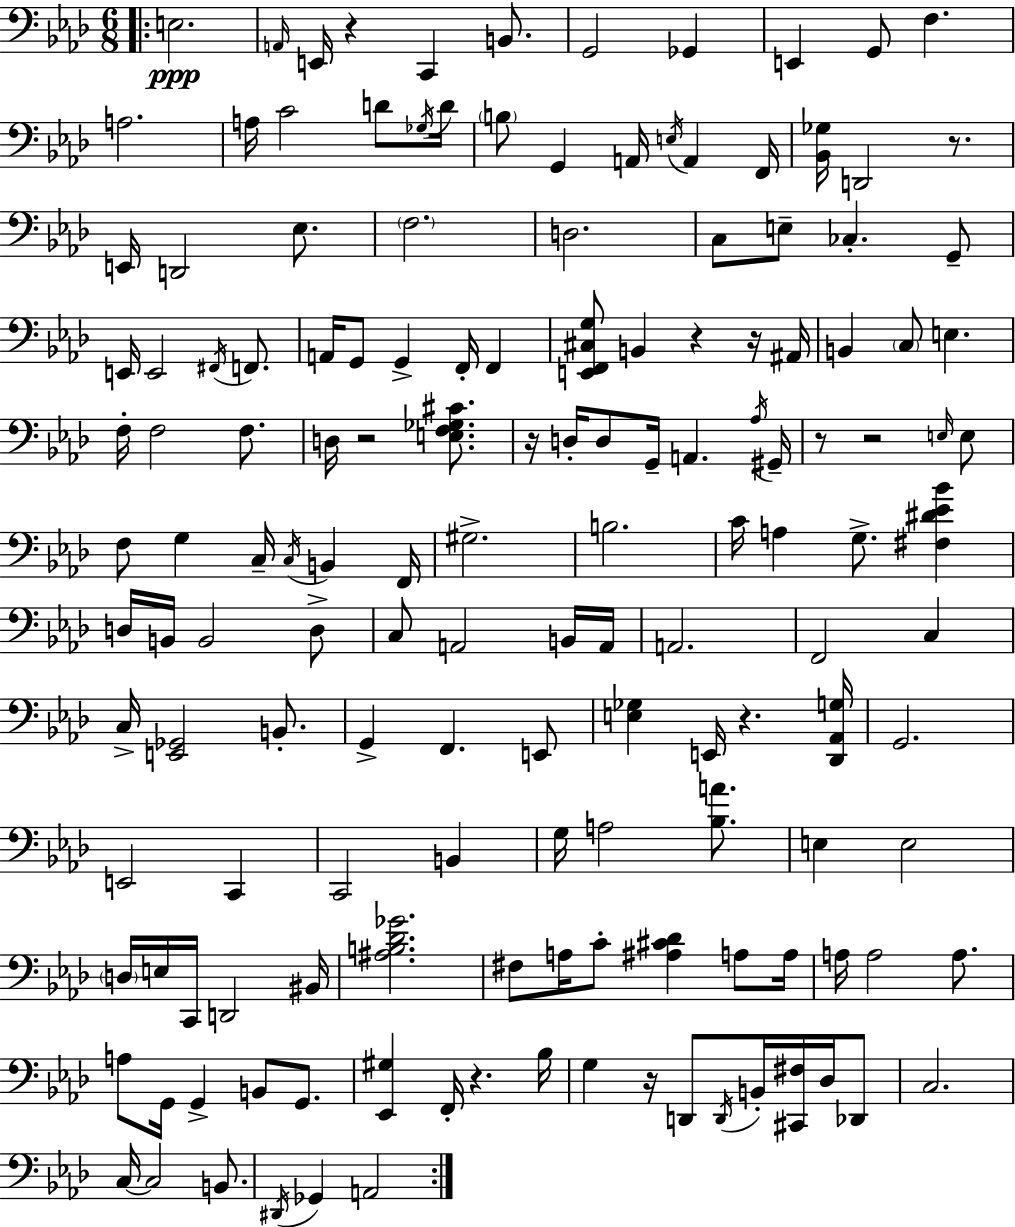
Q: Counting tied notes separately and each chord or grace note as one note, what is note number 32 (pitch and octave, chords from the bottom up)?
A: Cb3